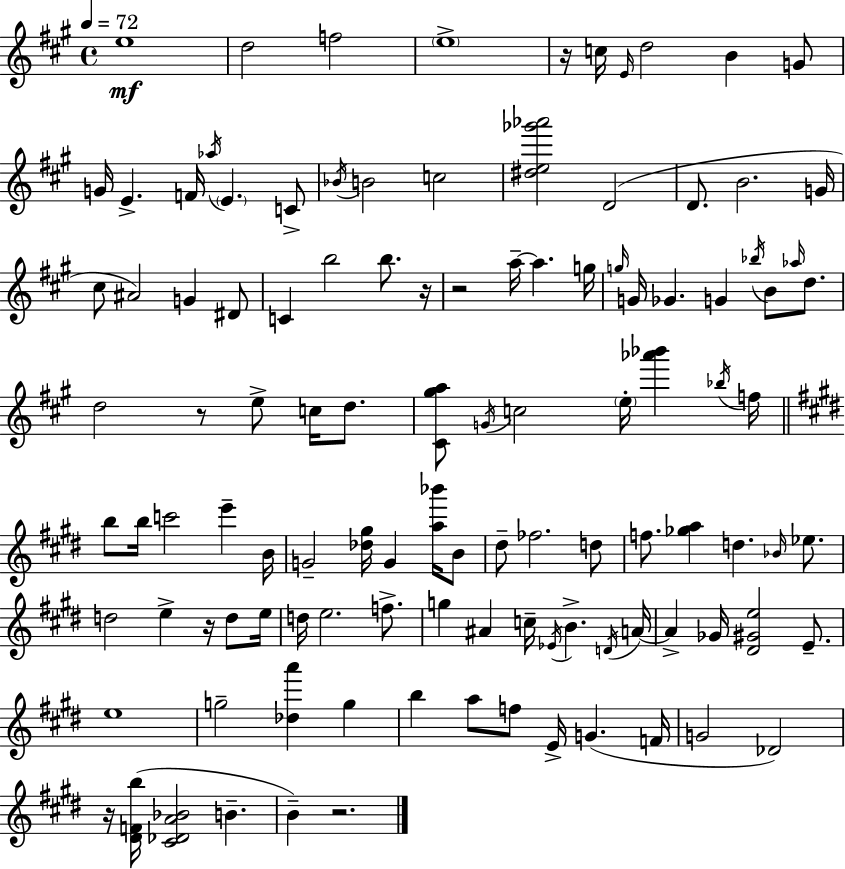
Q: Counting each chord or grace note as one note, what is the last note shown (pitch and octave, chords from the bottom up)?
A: B4